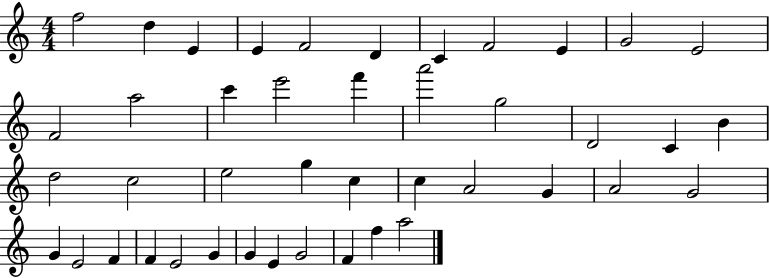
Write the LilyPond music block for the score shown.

{
  \clef treble
  \numericTimeSignature
  \time 4/4
  \key c \major
  f''2 d''4 e'4 | e'4 f'2 d'4 | c'4 f'2 e'4 | g'2 e'2 | \break f'2 a''2 | c'''4 e'''2 f'''4 | a'''2 g''2 | d'2 c'4 b'4 | \break d''2 c''2 | e''2 g''4 c''4 | c''4 a'2 g'4 | a'2 g'2 | \break g'4 e'2 f'4 | f'4 e'2 g'4 | g'4 e'4 g'2 | f'4 f''4 a''2 | \break \bar "|."
}